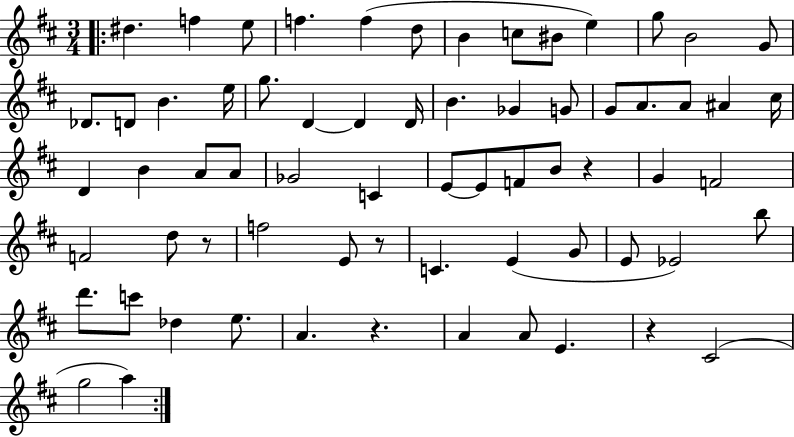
X:1
T:
M:3/4
L:1/8
K:D
|: ^d3 =f2 e | =f3 (=f2 d | B2 =c ^B e2) | g B4 G |
_D3/2 =D B3 e/2 | g3/2 D2- D2 D/2 | B3 _G2 =G | G A3/2 A ^A2 c/2 |
D2 B2 A A | _G4 =C2 | E- E =F B z2 | G2 =F4 |
=F4 d z | =f4 E z | =C3 (E2 G | E _E4) b |
d'3/2 =c' _d2 e3/2 | A3 z3 | A2 A E3 | z2 (C4 |
g4 a2) :|